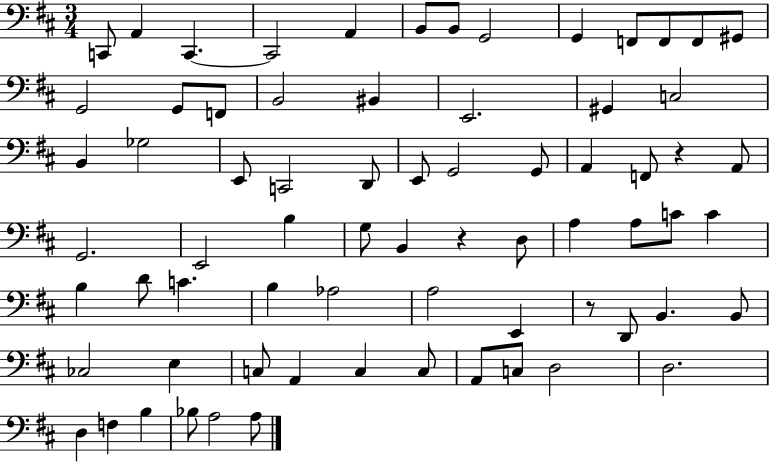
X:1
T:
M:3/4
L:1/8
K:D clef=bass
=C,, A,,2 =C,,3- | =C,,4 A,,2 | B,, B,, G,,4 | G,,2 =F,, =F,, =F,, ^G,, |
G,,4 G,, =F,, | B,,4 ^B,,2 | E,,6 | ^G,,2 =C,4 |
B,,2 _G,4 | E,, =C,,4 D,, | E,, G,,4 G,, | A,,2 =F,, z2 A,, |
G,,6 | E,,4 B,2 | G, B,,2 z2 D, | A,2 A, =C =C2 |
B,2 D =C3 | B,2 _A,4 | A,4 E,,2 | z D,, B,,3 B,, |
_C,4 E,2 | =C, A,,2 =C,2 =C, | A,, =C, D,4 | D,6 |
D,2 =F,2 B,2 | _B, A,4 A, |]